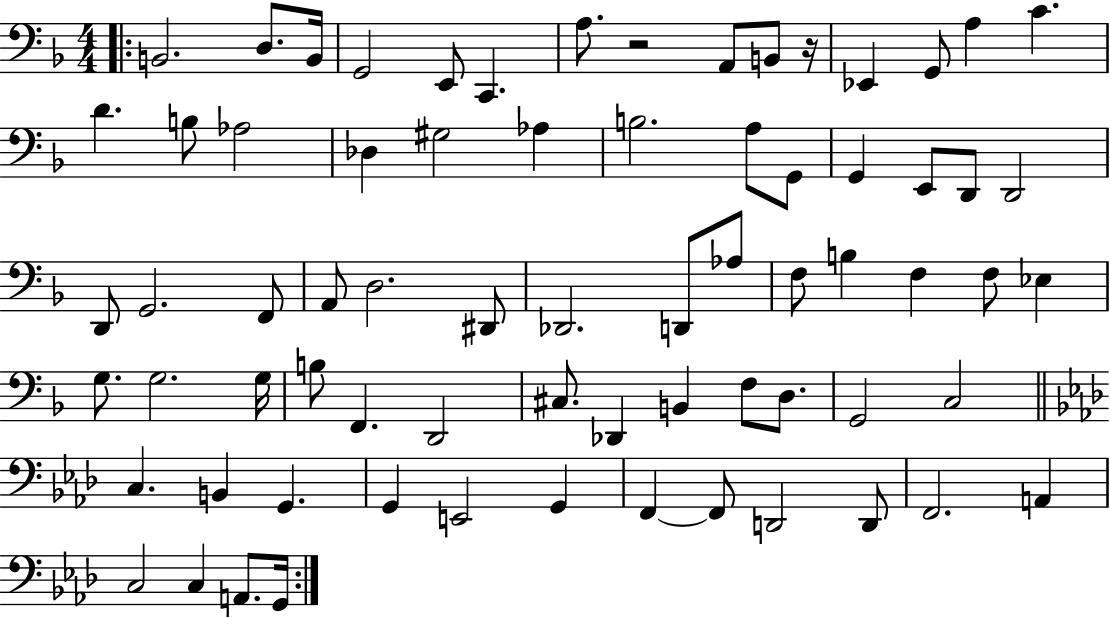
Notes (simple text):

B2/h. D3/e. B2/s G2/h E2/e C2/q. A3/e. R/h A2/e B2/e R/s Eb2/q G2/e A3/q C4/q. D4/q. B3/e Ab3/h Db3/q G#3/h Ab3/q B3/h. A3/e G2/e G2/q E2/e D2/e D2/h D2/e G2/h. F2/e A2/e D3/h. D#2/e Db2/h. D2/e Ab3/e F3/e B3/q F3/q F3/e Eb3/q G3/e. G3/h. G3/s B3/e F2/q. D2/h C#3/e. Db2/q B2/q F3/e D3/e. G2/h C3/h C3/q. B2/q G2/q. G2/q E2/h G2/q F2/q F2/e D2/h D2/e F2/h. A2/q C3/h C3/q A2/e. G2/s